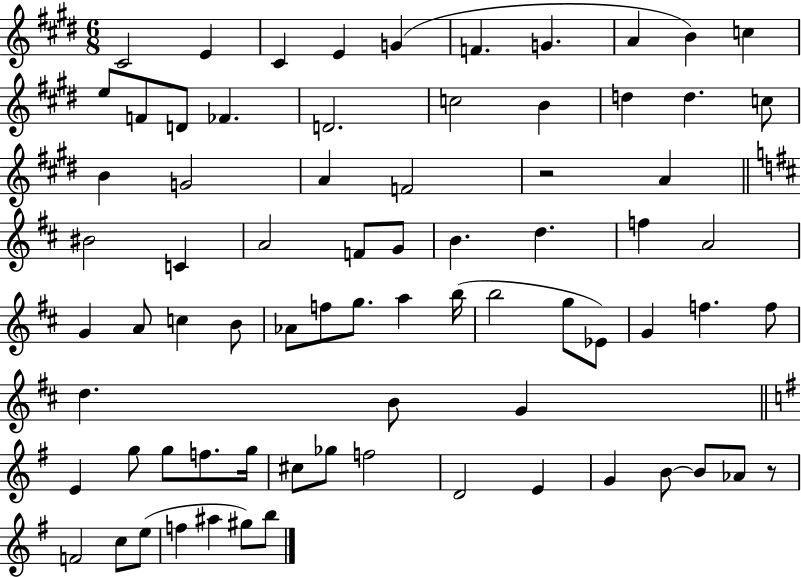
{
  \clef treble
  \numericTimeSignature
  \time 6/8
  \key e \major
  cis'2 e'4 | cis'4 e'4 g'4( | f'4. g'4. | a'4 b'4) c''4 | \break e''8 f'8 d'8 fes'4. | d'2. | c''2 b'4 | d''4 d''4. c''8 | \break b'4 g'2 | a'4 f'2 | r2 a'4 | \bar "||" \break \key d \major bis'2 c'4 | a'2 f'8 g'8 | b'4. d''4. | f''4 a'2 | \break g'4 a'8 c''4 b'8 | aes'8 f''8 g''8. a''4 b''16( | b''2 g''8 ees'8) | g'4 f''4. f''8 | \break d''4. b'8 g'4 | \bar "||" \break \key g \major e'4 g''8 g''8 f''8. g''16 | cis''8 ges''8 f''2 | d'2 e'4 | g'4 b'8~ b'8 aes'8 r8 | \break f'2 c''8 e''8( | f''4 ais''4 gis''8) b''8 | \bar "|."
}